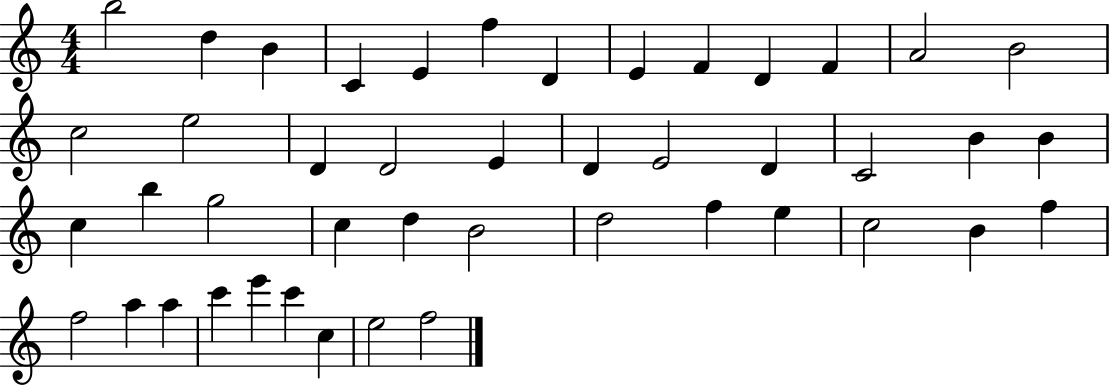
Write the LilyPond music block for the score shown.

{
  \clef treble
  \numericTimeSignature
  \time 4/4
  \key c \major
  b''2 d''4 b'4 | c'4 e'4 f''4 d'4 | e'4 f'4 d'4 f'4 | a'2 b'2 | \break c''2 e''2 | d'4 d'2 e'4 | d'4 e'2 d'4 | c'2 b'4 b'4 | \break c''4 b''4 g''2 | c''4 d''4 b'2 | d''2 f''4 e''4 | c''2 b'4 f''4 | \break f''2 a''4 a''4 | c'''4 e'''4 c'''4 c''4 | e''2 f''2 | \bar "|."
}